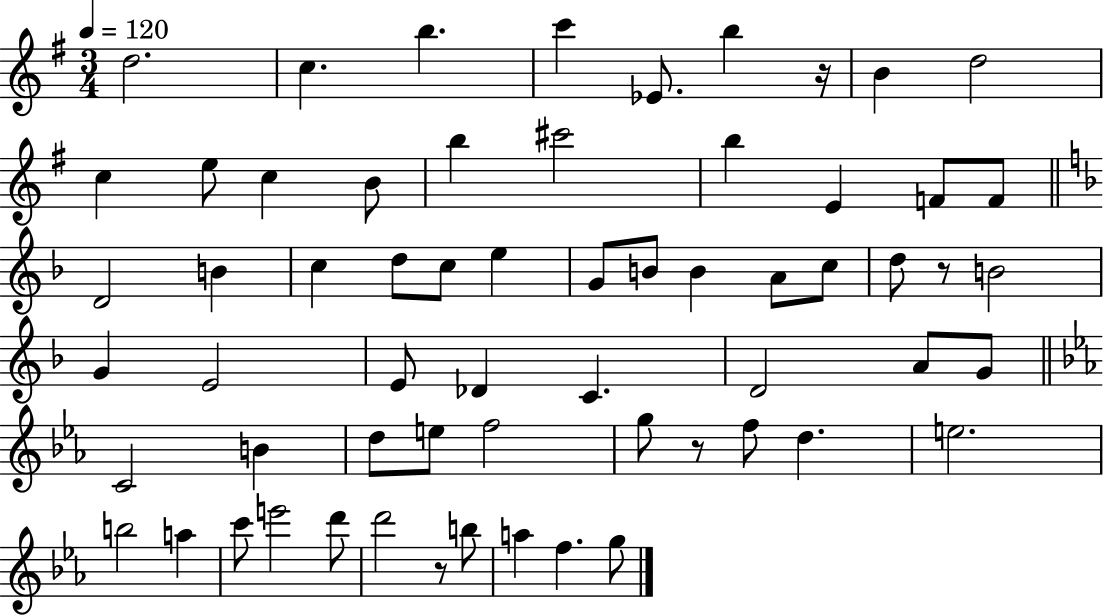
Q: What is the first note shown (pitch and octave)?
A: D5